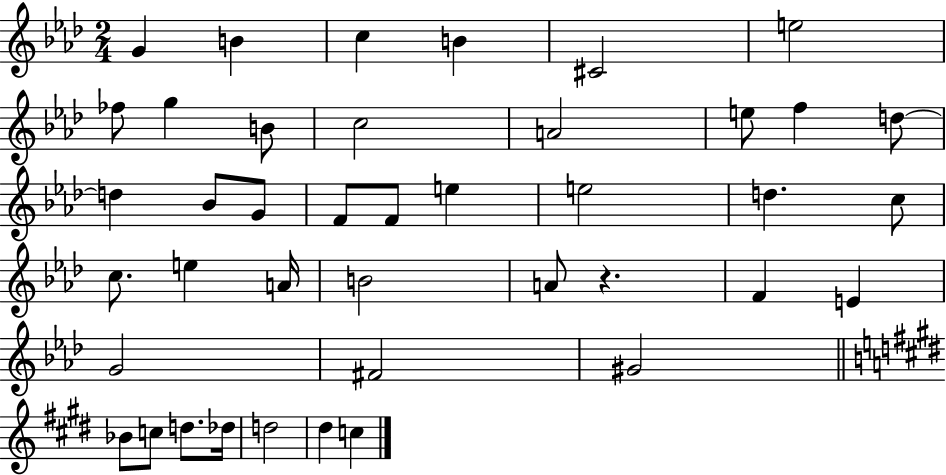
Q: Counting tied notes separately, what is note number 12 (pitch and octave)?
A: E5